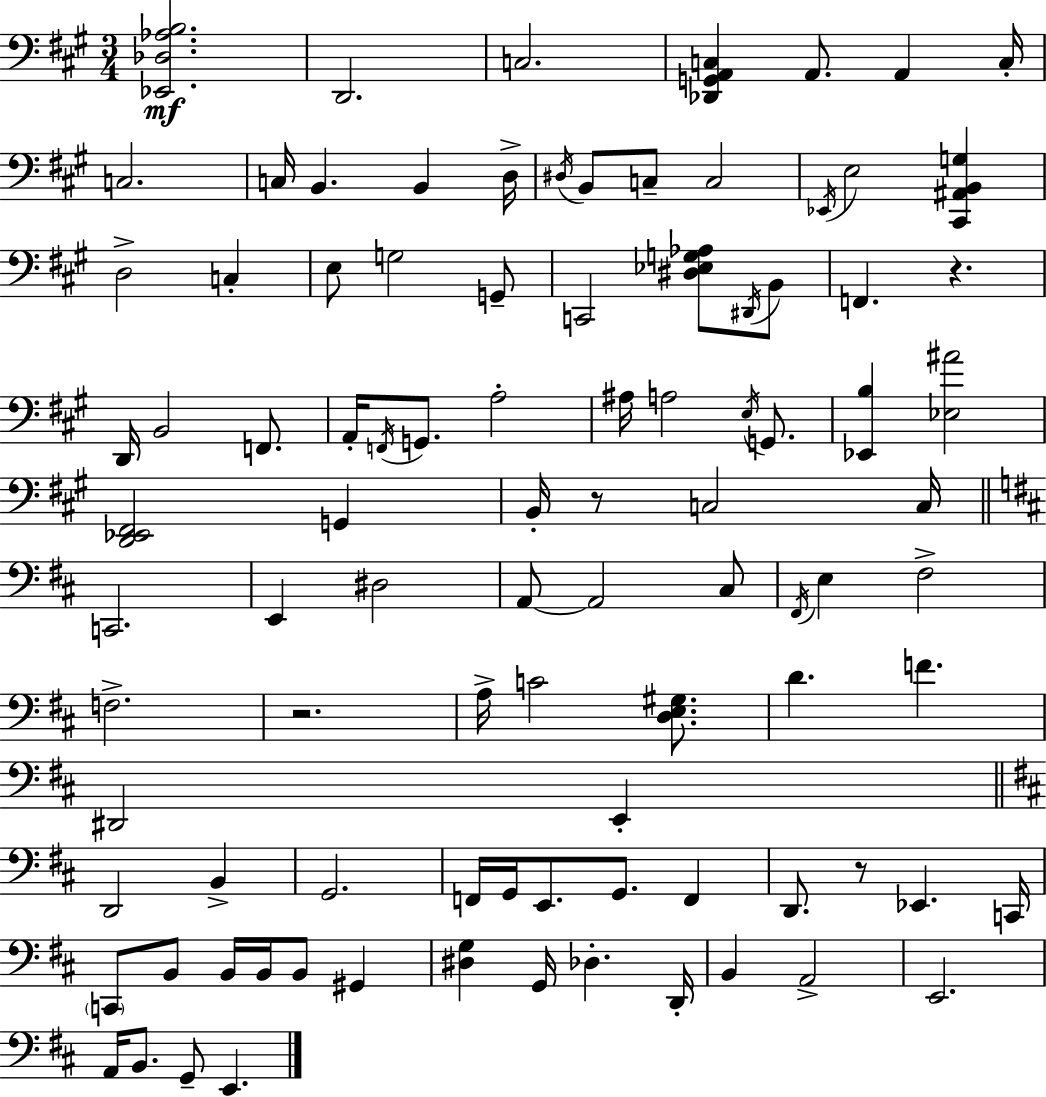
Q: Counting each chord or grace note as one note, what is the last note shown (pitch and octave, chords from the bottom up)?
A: E2